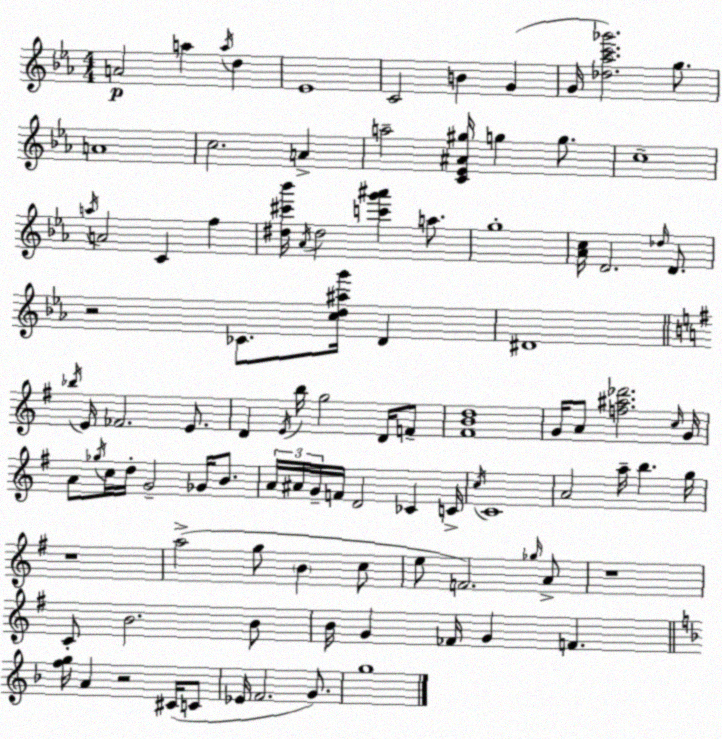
X:1
T:
M:4/4
L:1/8
K:Cm
!p!=A4 =a2 {/=a/2} d2 | E8 | C4 =B2 (G2 | G/2 [_dac'_g']6) =g3/2 |
=A8 | c6 !accent!=A2 | !tenuto!=a4 [CE^A^g]/2 =g2 =g3/2 | !tenuto!c8 |
{/=a/2} =A4 C2 f2 | [^d^c'b']/2 {/A/2} ^d4 [=c'g'^a']2 =a3/2 | .g8 | [Ac]/2 D6 {_d/2} =D3/2 |
z4 _C3/2 [=cd^ag']/2 D2 | ^D8 ||
K:Em
{/_b/2} E/2 _F6 E3/2 | D2 {/E/2} b/2 g4 D/2 !tenuto!=F | [FBd]8 | G/2 A [=f^a_d']6 {c/2} G/2 |
A {/_g/2} c/2 .d/2 !tenuto!=G4 _G/2 B3/2 | (3A/2 ^A/2 !tenuto!G/2 =F/2 D4 _C2 !accent!=C/2 | {/c/2} C8 | A4 !tenuto!a/2 b3 g/2 |
z8 | (!accent!a4 g B2 c | e =F6) {_g/2} !accent!A | z8 |
.C B6 B | B/2 G2 _F/2 G2 =F3 ||
K:F
[fg]/2 A2 z4 (^C/2 =C | _E/2 F6 G3/2) | g8 |]